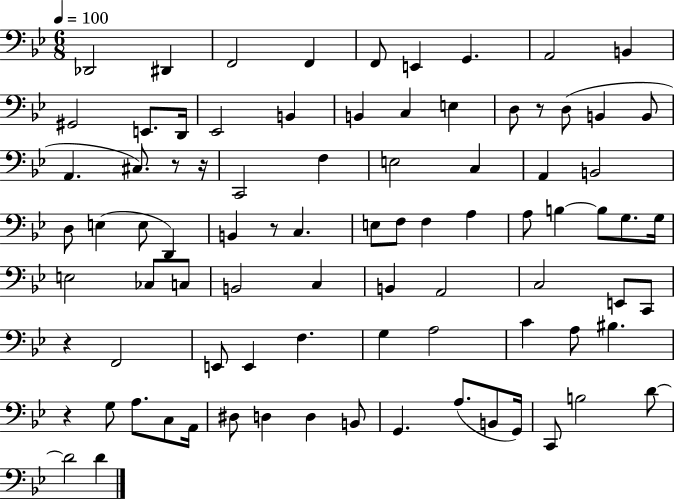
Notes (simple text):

Db2/h D#2/q F2/h F2/q F2/e E2/q G2/q. A2/h B2/q G#2/h E2/e. D2/s Eb2/h B2/q B2/q C3/q E3/q D3/e R/e D3/e B2/q B2/e A2/q. C#3/e. R/e R/s C2/h F3/q E3/h C3/q A2/q B2/h D3/e E3/q E3/e D2/q B2/q R/e C3/q. E3/e F3/e F3/q A3/q A3/e B3/q B3/e G3/e. G3/s E3/h Cb3/e C3/e B2/h C3/q B2/q A2/h C3/h E2/e C2/e R/q F2/h E2/e E2/q F3/q. G3/q A3/h C4/q A3/e B#3/q. R/q G3/e A3/e. C3/e A2/s D#3/e D3/q D3/q B2/e G2/q. A3/e. B2/e G2/s C2/e B3/h D4/e D4/h D4/q